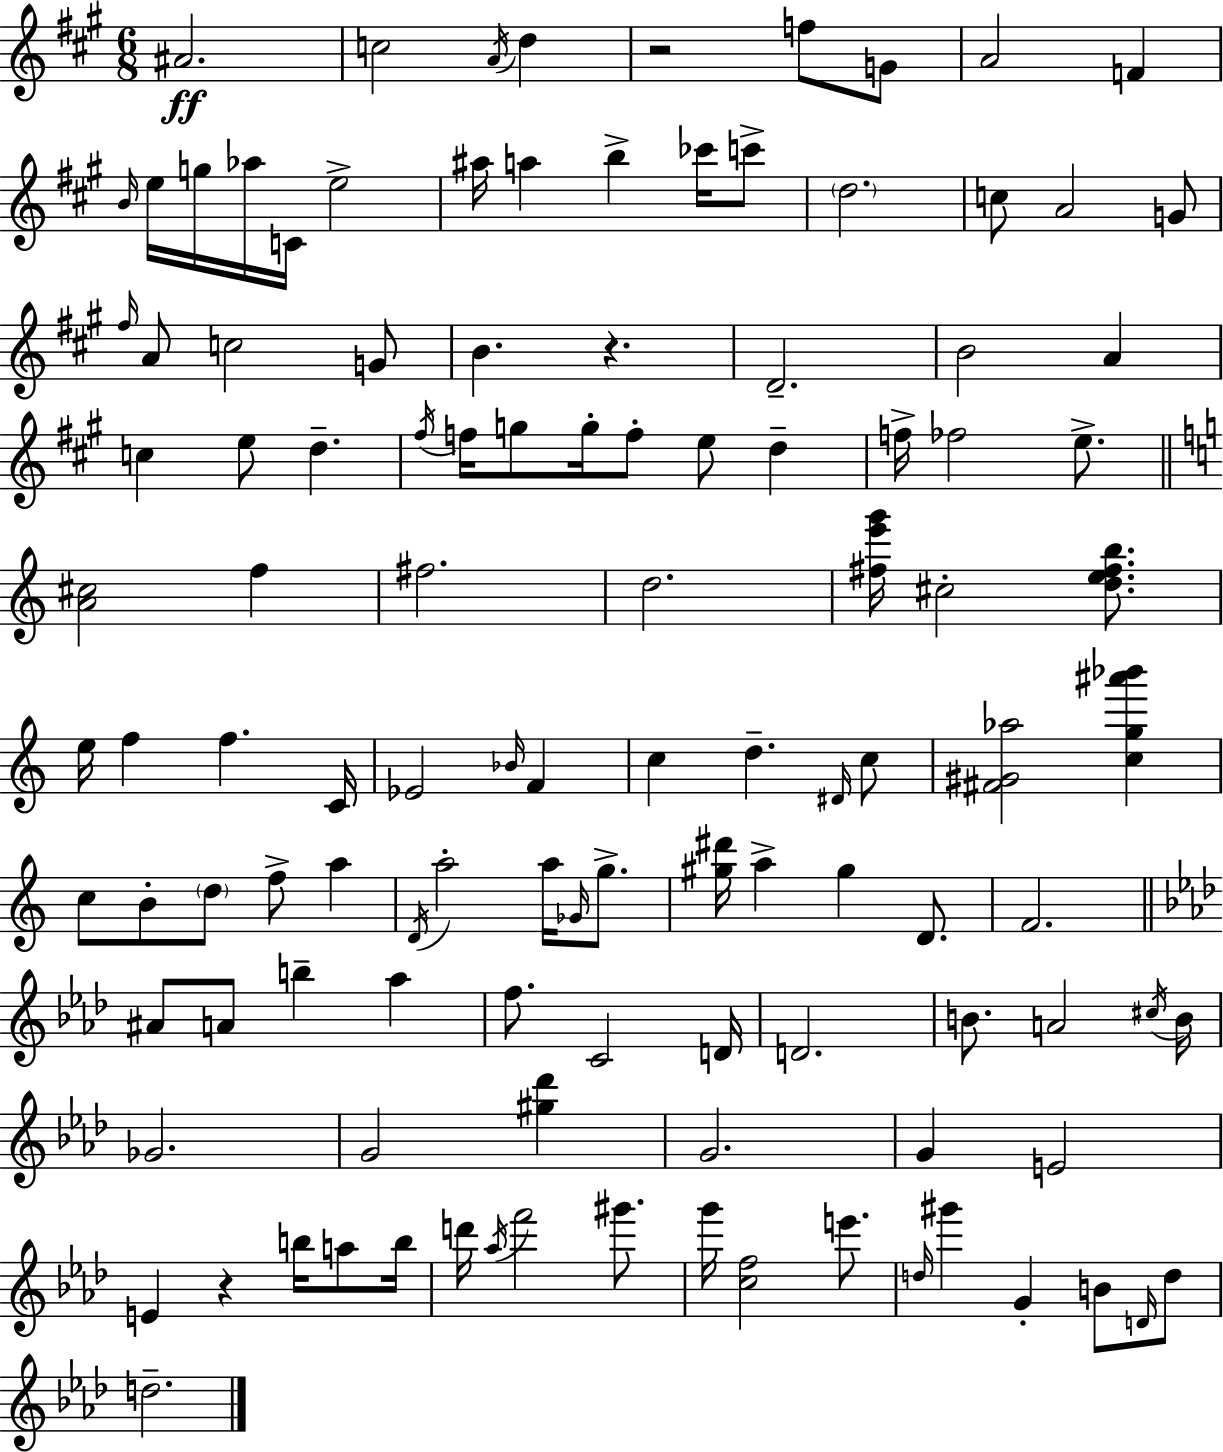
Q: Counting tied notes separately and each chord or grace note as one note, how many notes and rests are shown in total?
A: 118